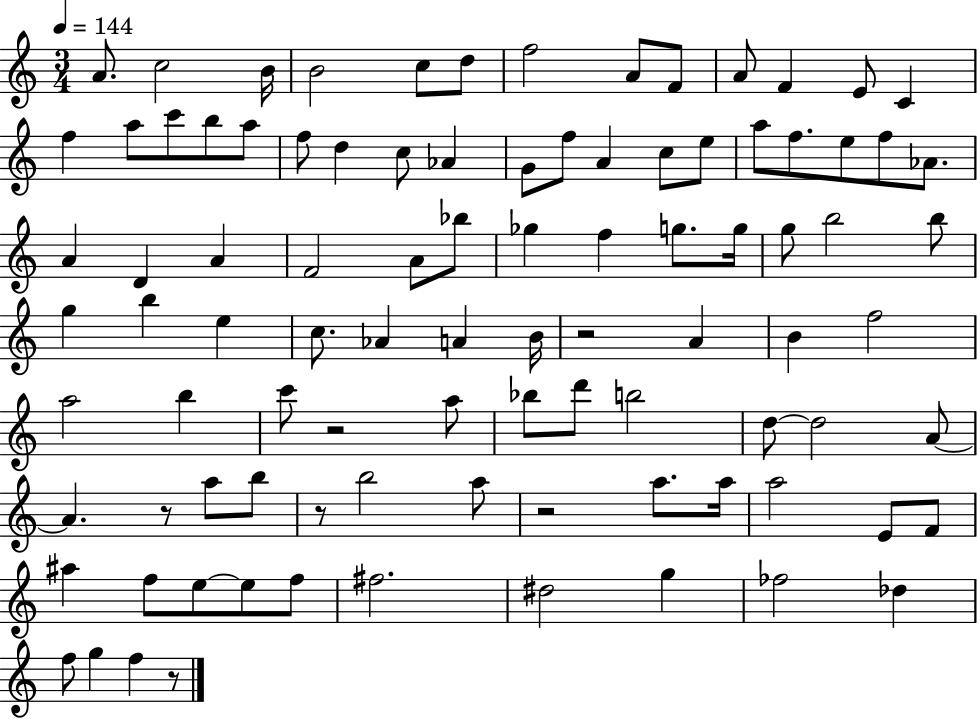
X:1
T:
M:3/4
L:1/8
Q:1/4=144
K:C
A3/2 c4 B/2 | B4 c d | f4 A F | A F2 E C2 |
f2 a c' b a | f d2 c _A2 | G f A2 c e | a f3/2 e f _A3/2 |
A2 D2 A2 | F4 A _b | _g2 f2 =g3/2 =g/2 | g b4 b |
g2 b2 e2 | c3/2 _A2 =A2 B/2 | z4 A2 | B2 f4 |
a4 b2 | c' z4 a | _b d' =b4 | d- d4 A- |
A3 z a b | z b4 a | z4 a3/2 a/2 | a4 E F |
^a2 f e- e f | ^f6 | ^d4 g2 | _f4 _d2 |
f g2 f2 z |]